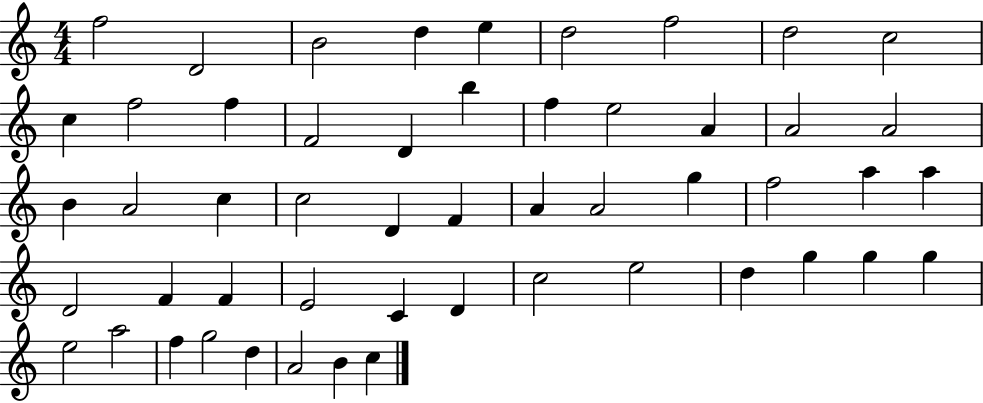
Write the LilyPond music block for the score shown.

{
  \clef treble
  \numericTimeSignature
  \time 4/4
  \key c \major
  f''2 d'2 | b'2 d''4 e''4 | d''2 f''2 | d''2 c''2 | \break c''4 f''2 f''4 | f'2 d'4 b''4 | f''4 e''2 a'4 | a'2 a'2 | \break b'4 a'2 c''4 | c''2 d'4 f'4 | a'4 a'2 g''4 | f''2 a''4 a''4 | \break d'2 f'4 f'4 | e'2 c'4 d'4 | c''2 e''2 | d''4 g''4 g''4 g''4 | \break e''2 a''2 | f''4 g''2 d''4 | a'2 b'4 c''4 | \bar "|."
}